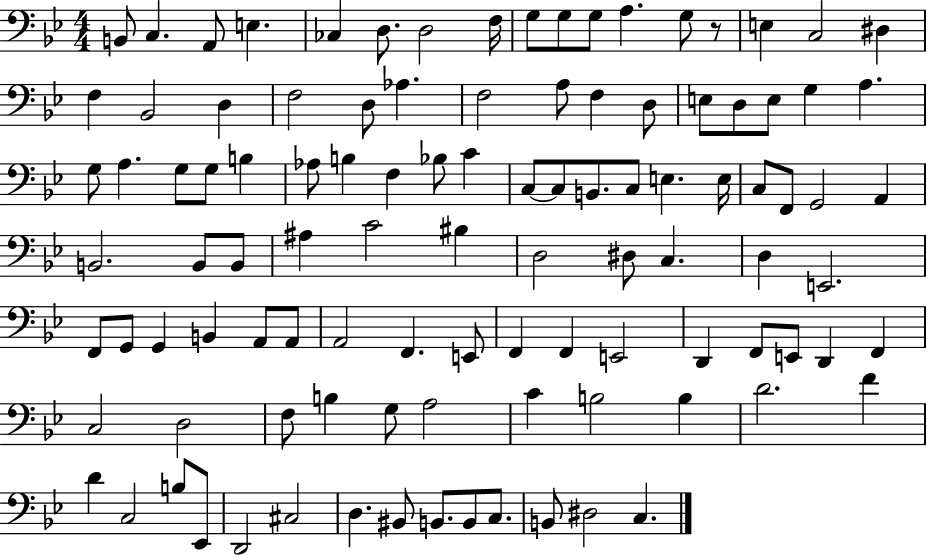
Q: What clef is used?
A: bass